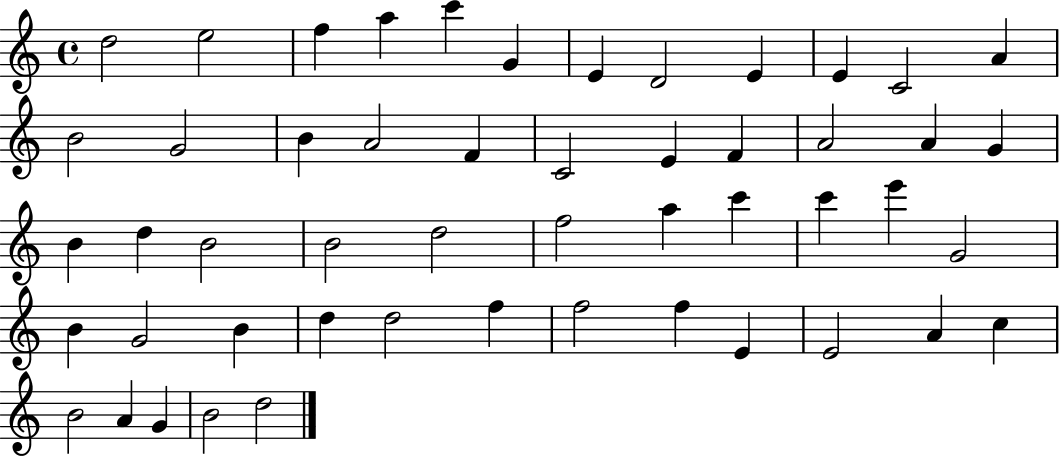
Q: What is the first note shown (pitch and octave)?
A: D5